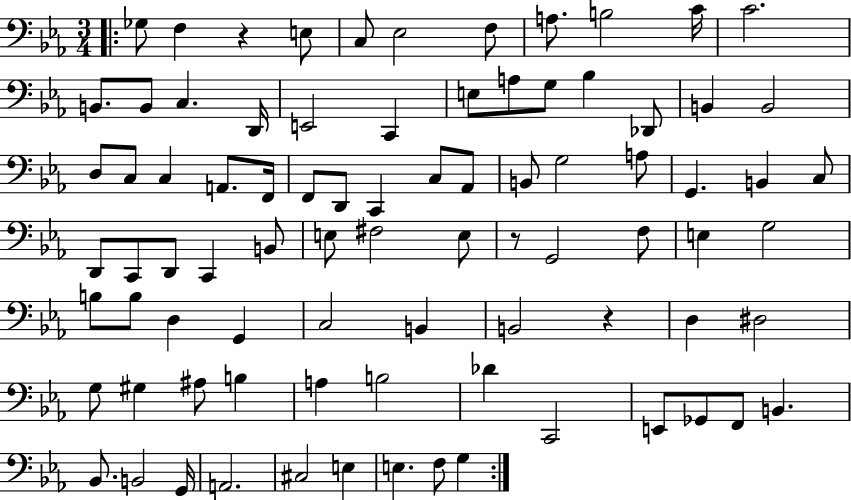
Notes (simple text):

Gb3/e F3/q R/q E3/e C3/e Eb3/h F3/e A3/e. B3/h C4/s C4/h. B2/e. B2/e C3/q. D2/s E2/h C2/q E3/e A3/e G3/e Bb3/q Db2/e B2/q B2/h D3/e C3/e C3/q A2/e. F2/s F2/e D2/e C2/q C3/e Ab2/e B2/e G3/h A3/e G2/q. B2/q C3/e D2/e C2/e D2/e C2/q B2/e E3/e F#3/h E3/e R/e G2/h F3/e E3/q G3/h B3/e B3/e D3/q G2/q C3/h B2/q B2/h R/q D3/q D#3/h G3/e G#3/q A#3/e B3/q A3/q B3/h Db4/q C2/h E2/e Gb2/e F2/e B2/q. Bb2/e. B2/h G2/s A2/h. C#3/h E3/q E3/q. F3/e G3/q